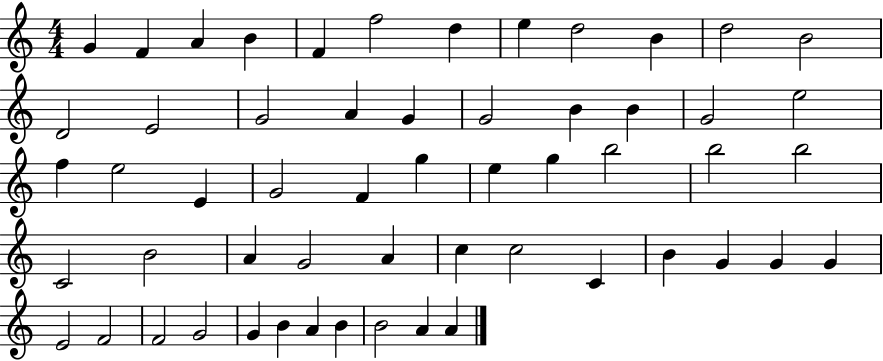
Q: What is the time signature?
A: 4/4